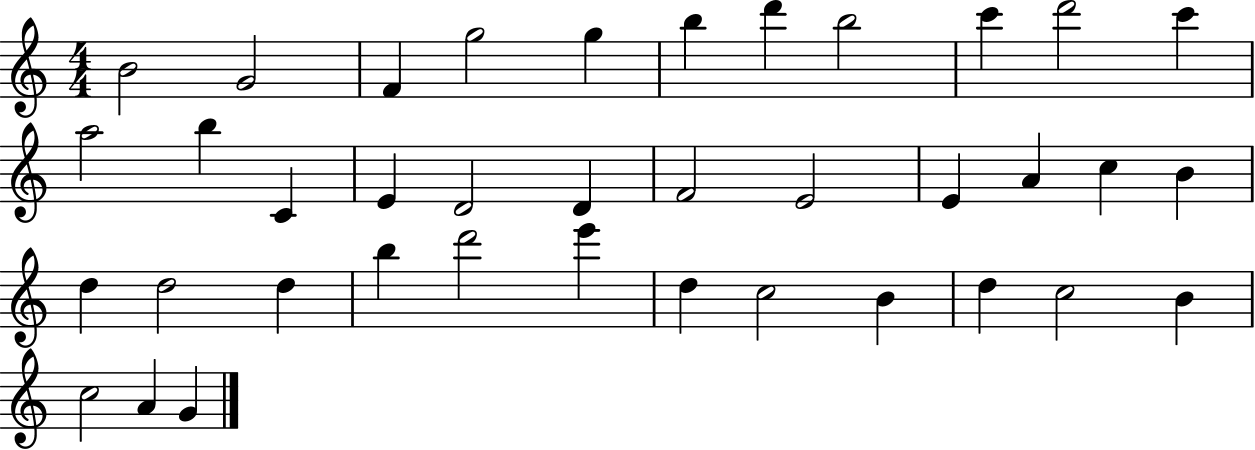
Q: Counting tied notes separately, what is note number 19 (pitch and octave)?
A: E4